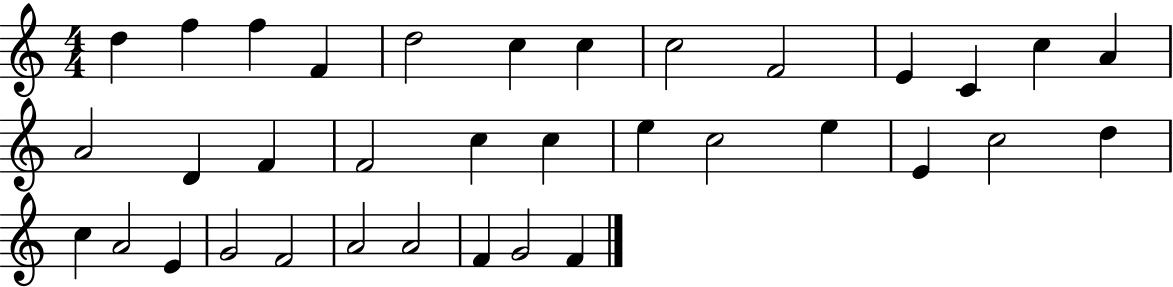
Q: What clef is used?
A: treble